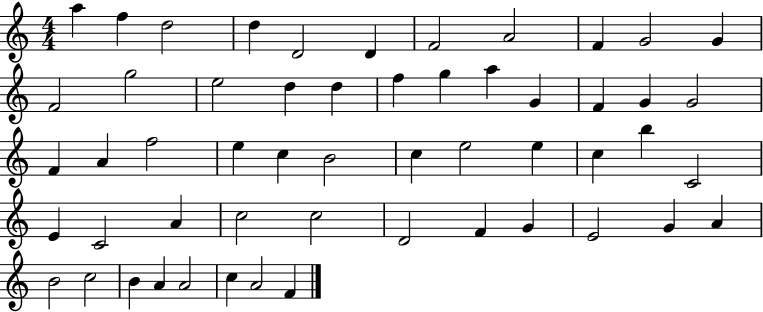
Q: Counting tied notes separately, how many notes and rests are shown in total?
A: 54